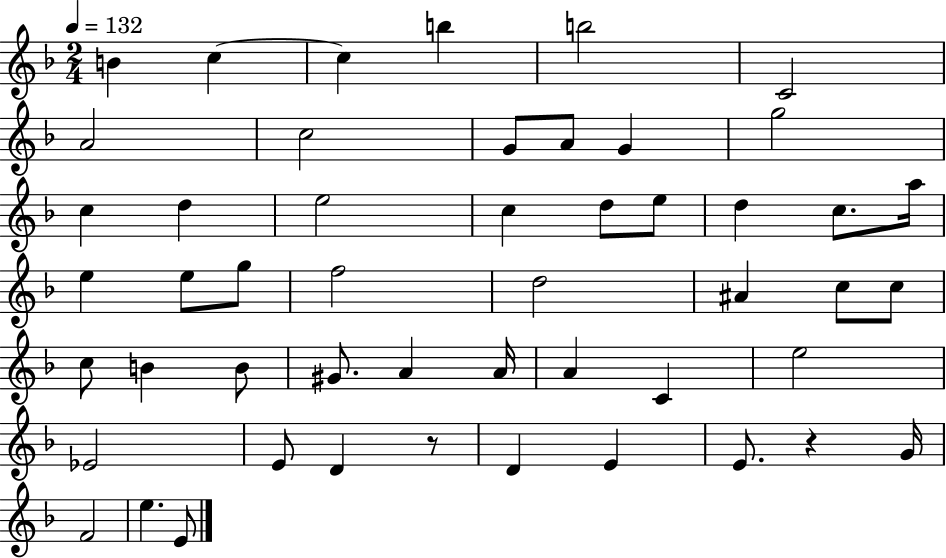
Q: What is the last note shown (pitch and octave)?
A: E4